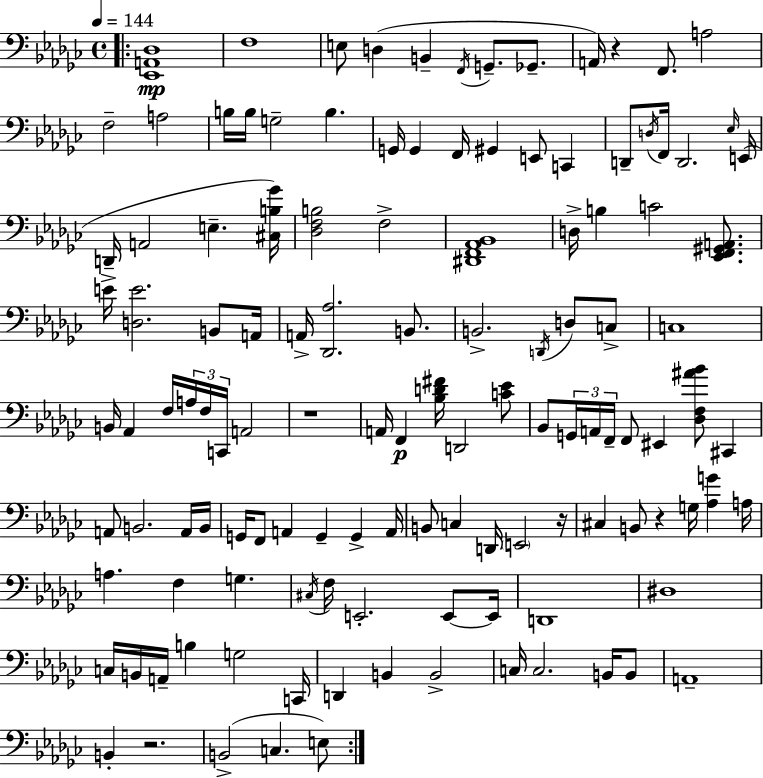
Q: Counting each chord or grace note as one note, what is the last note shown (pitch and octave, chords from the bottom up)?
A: E3